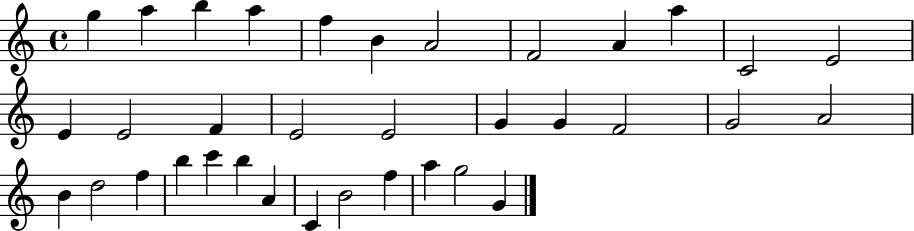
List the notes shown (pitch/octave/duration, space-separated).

G5/q A5/q B5/q A5/q F5/q B4/q A4/h F4/h A4/q A5/q C4/h E4/h E4/q E4/h F4/q E4/h E4/h G4/q G4/q F4/h G4/h A4/h B4/q D5/h F5/q B5/q C6/q B5/q A4/q C4/q B4/h F5/q A5/q G5/h G4/q